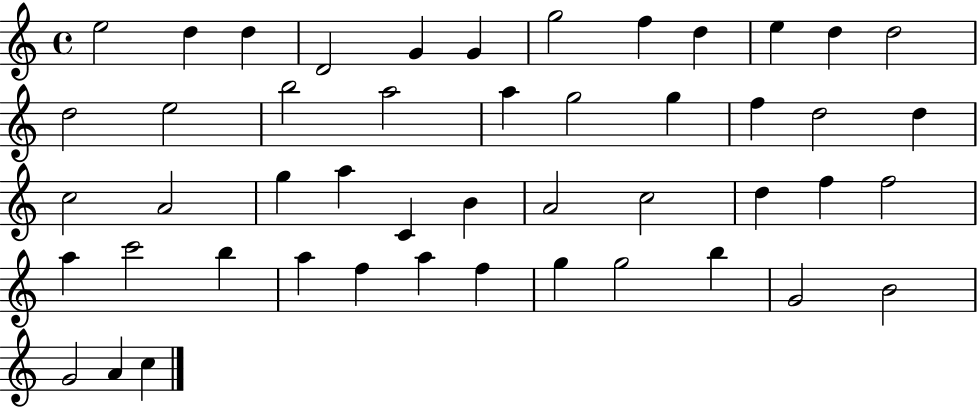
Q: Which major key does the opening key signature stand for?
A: C major